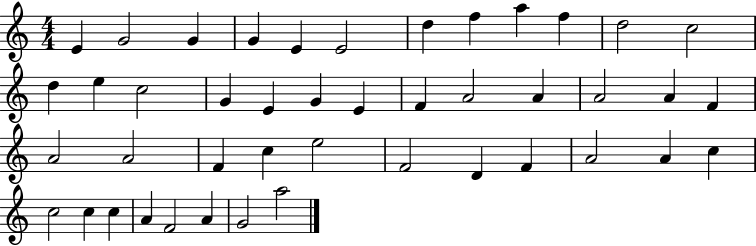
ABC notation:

X:1
T:
M:4/4
L:1/8
K:C
E2 G4 G2 | G2 E2 E4 | d2 f2 a2 f2 | d4 c4 |
d2 e2 c4 | G2 E2 G2 E2 | F2 A4 A2 | A4 A2 F2 |
A4 A4 | F2 c2 e4 | F4 D2 F2 | A4 A2 c2 |
c4 c2 c2 | A2 F4 A2 | G4 a4 |]